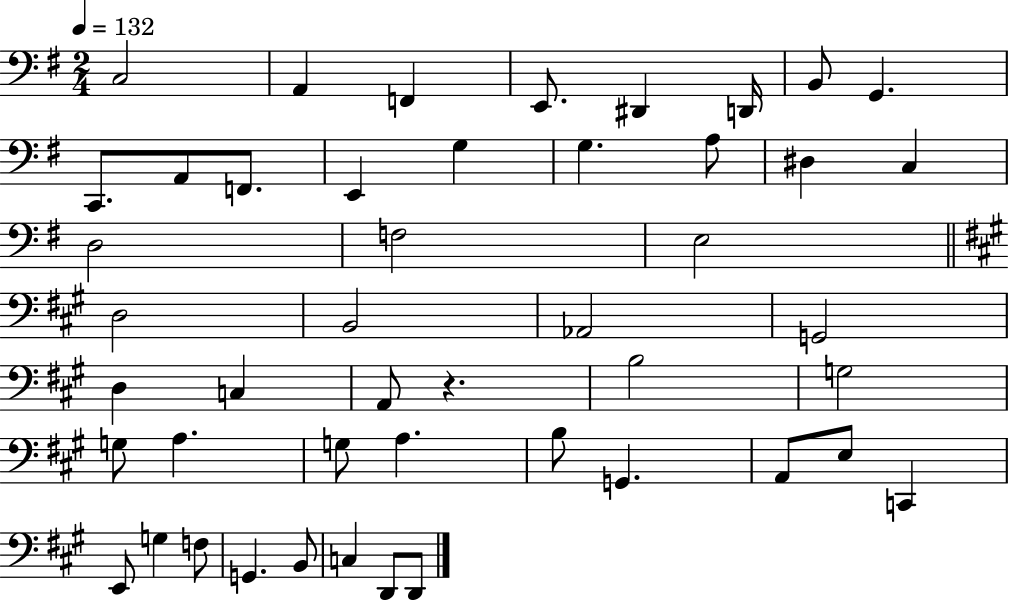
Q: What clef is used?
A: bass